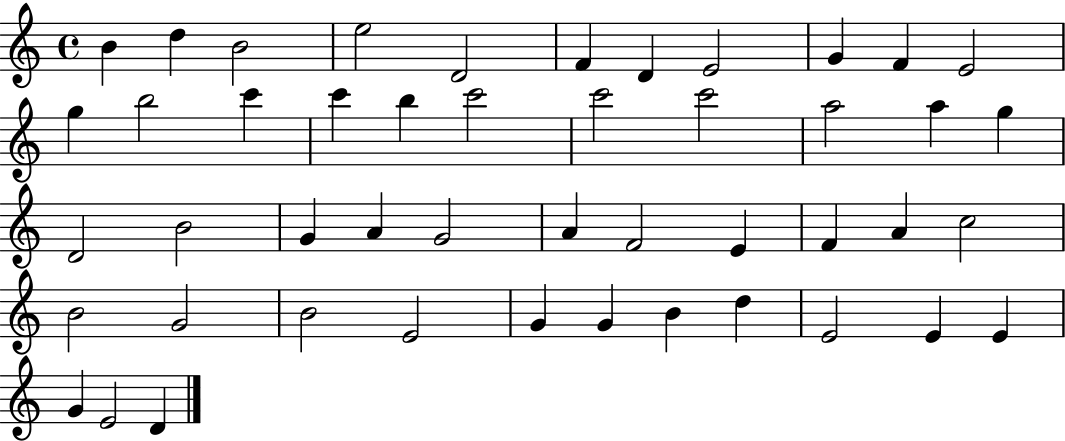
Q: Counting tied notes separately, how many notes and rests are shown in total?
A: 47